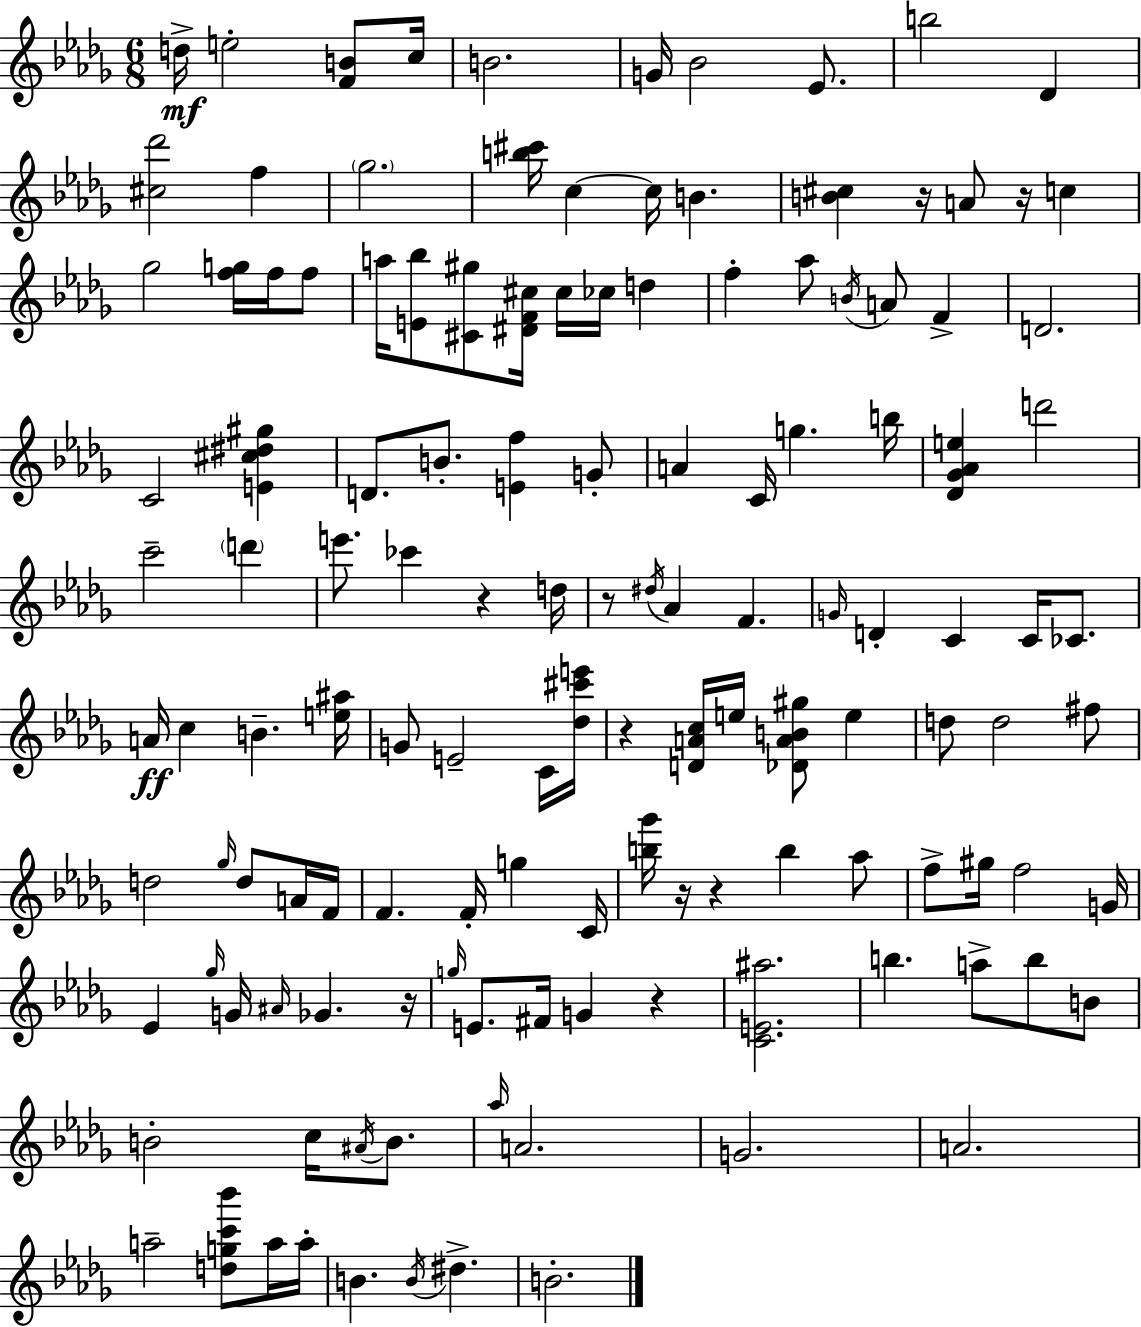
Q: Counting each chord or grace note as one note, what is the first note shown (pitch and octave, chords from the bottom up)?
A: D5